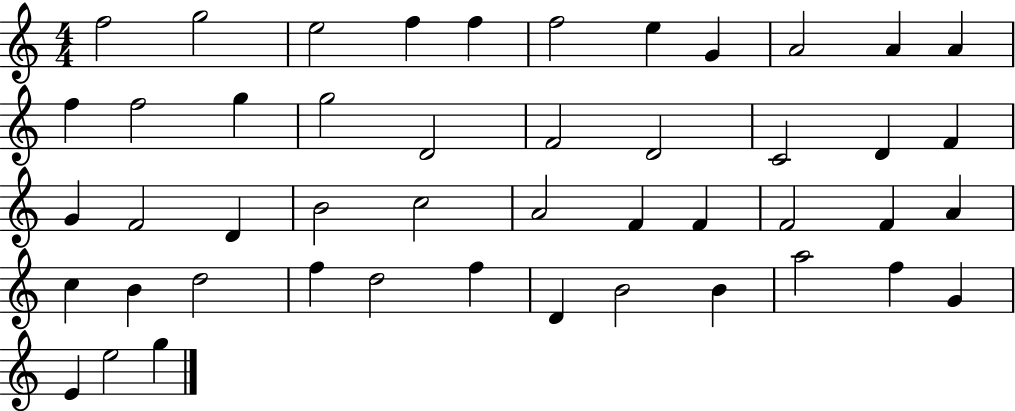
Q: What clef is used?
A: treble